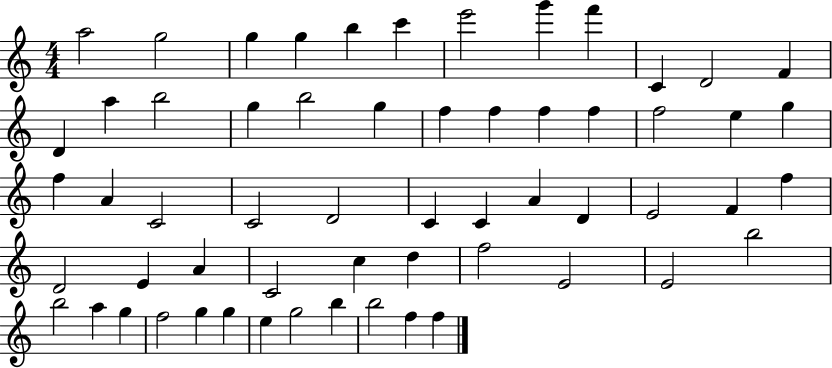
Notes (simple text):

A5/h G5/h G5/q G5/q B5/q C6/q E6/h G6/q F6/q C4/q D4/h F4/q D4/q A5/q B5/h G5/q B5/h G5/q F5/q F5/q F5/q F5/q F5/h E5/q G5/q F5/q A4/q C4/h C4/h D4/h C4/q C4/q A4/q D4/q E4/h F4/q F5/q D4/h E4/q A4/q C4/h C5/q D5/q F5/h E4/h E4/h B5/h B5/h A5/q G5/q F5/h G5/q G5/q E5/q G5/h B5/q B5/h F5/q F5/q